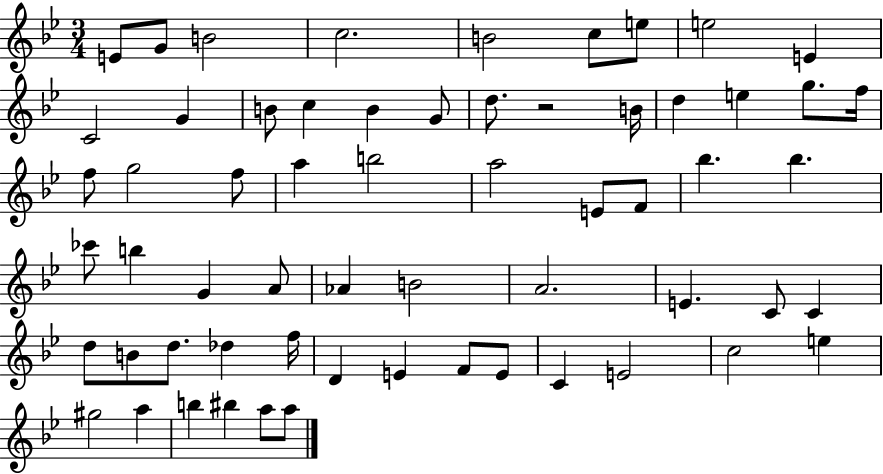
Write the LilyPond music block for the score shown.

{
  \clef treble
  \numericTimeSignature
  \time 3/4
  \key bes \major
  e'8 g'8 b'2 | c''2. | b'2 c''8 e''8 | e''2 e'4 | \break c'2 g'4 | b'8 c''4 b'4 g'8 | d''8. r2 b'16 | d''4 e''4 g''8. f''16 | \break f''8 g''2 f''8 | a''4 b''2 | a''2 e'8 f'8 | bes''4. bes''4. | \break ces'''8 b''4 g'4 a'8 | aes'4 b'2 | a'2. | e'4. c'8 c'4 | \break d''8 b'8 d''8. des''4 f''16 | d'4 e'4 f'8 e'8 | c'4 e'2 | c''2 e''4 | \break gis''2 a''4 | b''4 bis''4 a''8 a''8 | \bar "|."
}